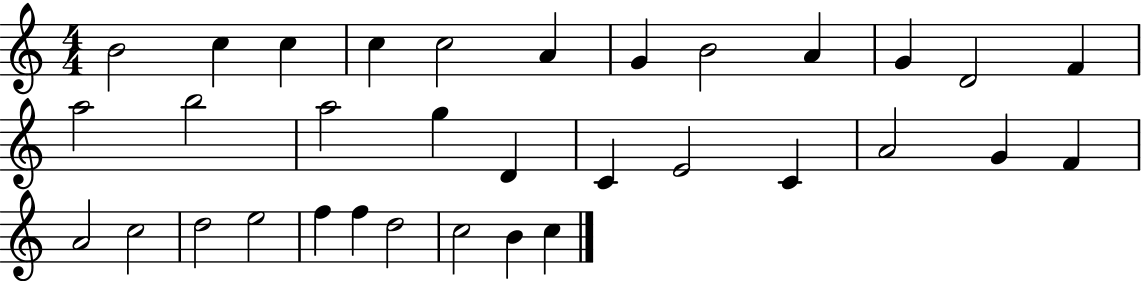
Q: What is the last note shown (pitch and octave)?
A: C5